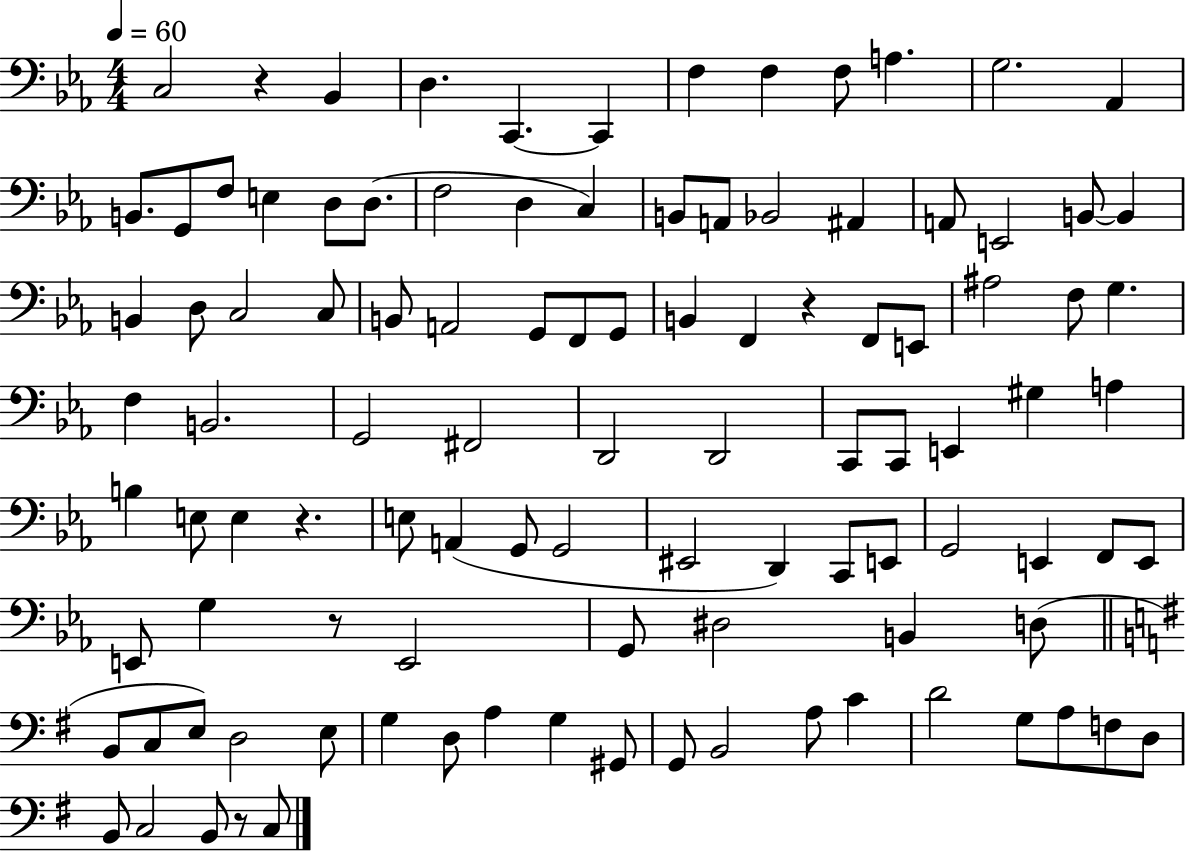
{
  \clef bass
  \numericTimeSignature
  \time 4/4
  \key ees \major
  \tempo 4 = 60
  c2 r4 bes,4 | d4. c,4.~ c,4 | f4 f4 f8 a4. | g2. aes,4 | \break b,8. g,8 f8 e4 d8 d8.( | f2 d4 c4) | b,8 a,8 bes,2 ais,4 | a,8 e,2 b,8~ b,4 | \break b,4 d8 c2 c8 | b,8 a,2 g,8 f,8 g,8 | b,4 f,4 r4 f,8 e,8 | ais2 f8 g4. | \break f4 b,2. | g,2 fis,2 | d,2 d,2 | c,8 c,8 e,4 gis4 a4 | \break b4 e8 e4 r4. | e8 a,4( g,8 g,2 | eis,2 d,4) c,8 e,8 | g,2 e,4 f,8 e,8 | \break e,8 g4 r8 e,2 | g,8 dis2 b,4 d8( | \bar "||" \break \key e \minor b,8 c8 e8) d2 e8 | g4 d8 a4 g4 gis,8 | g,8 b,2 a8 c'4 | d'2 g8 a8 f8 d8 | \break b,8 c2 b,8 r8 c8 | \bar "|."
}